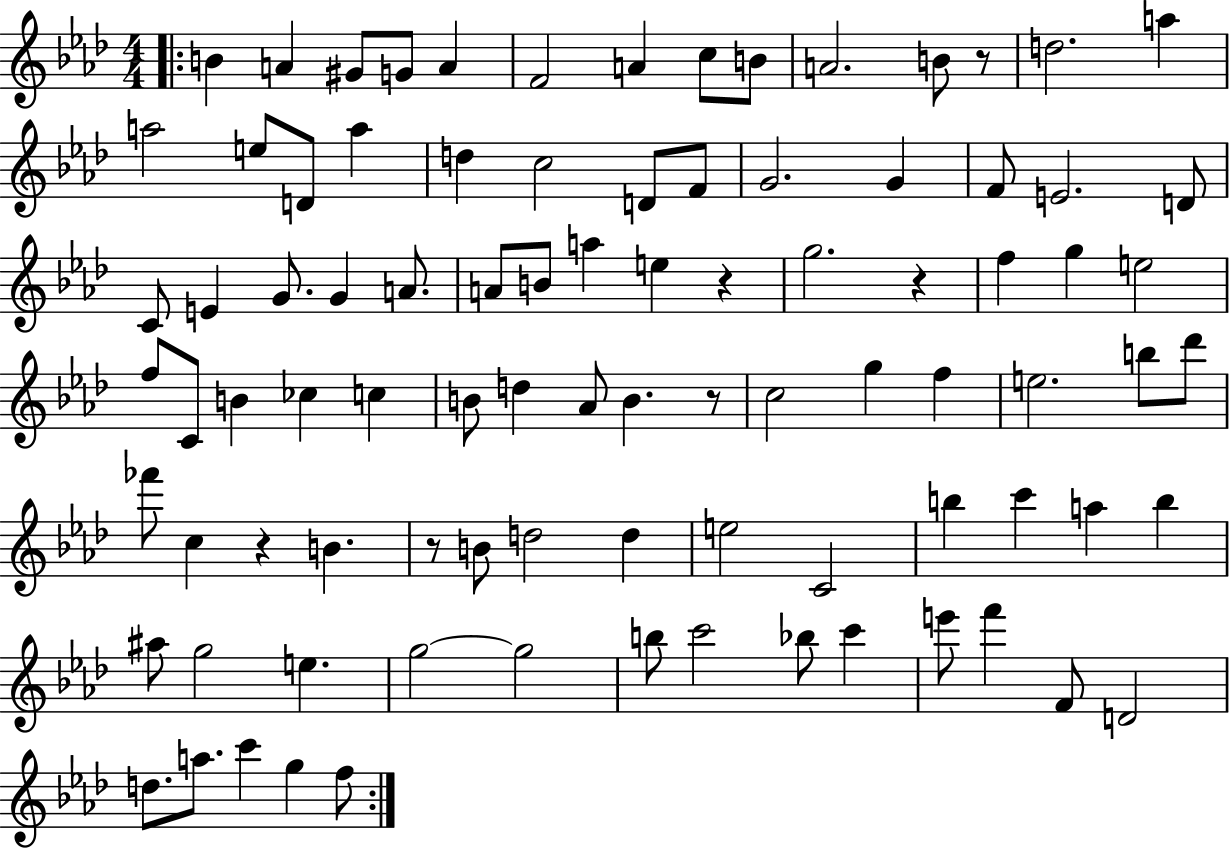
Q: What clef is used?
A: treble